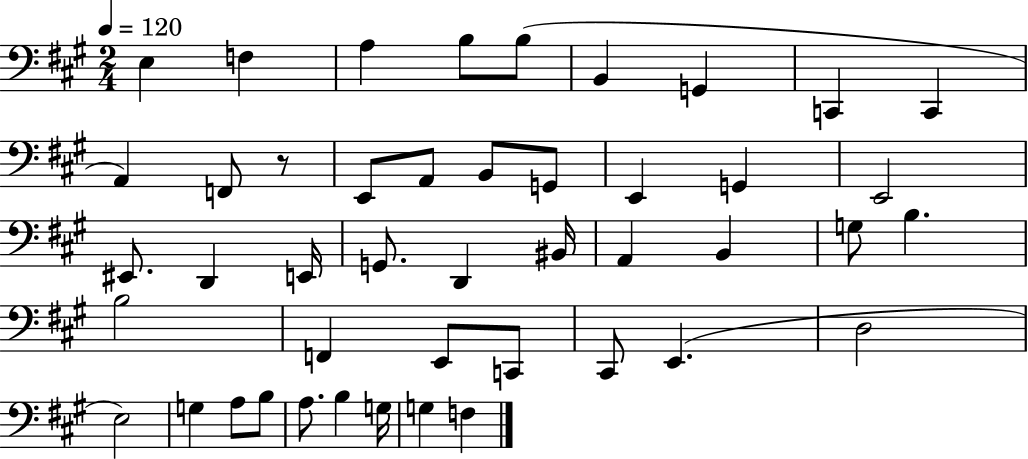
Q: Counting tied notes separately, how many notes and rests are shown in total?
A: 45